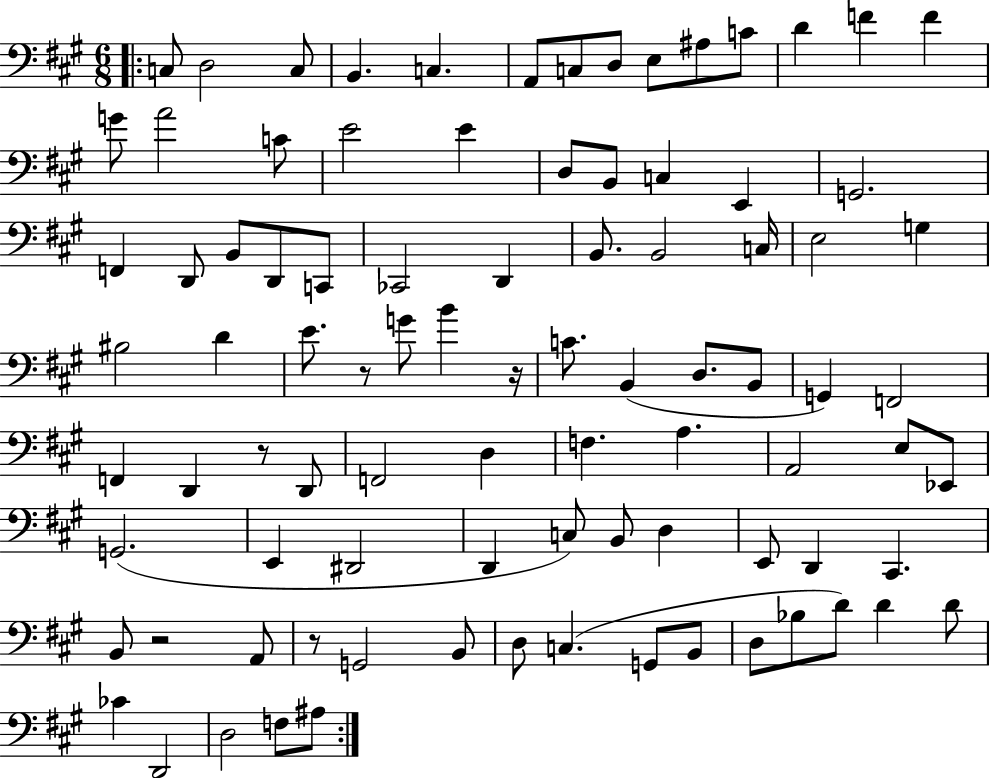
X:1
T:
M:6/8
L:1/8
K:A clef=bass
|: =C, D,4 =C, | B,,3 =C,3 | A,, =C, D, E, ^A, =C | D2 =F2 =F2 |
=G A4 =C | E4 E2 | D, B,, =C,2 E,,2 | =G,,6 |
=F,,2 D,, B,, D,, =C,, | _C,,4 D,,2 | B,,3/2 B,,4 =C,/2 | E,4 =G,2 |
^B,4 D2 | E3/2 z =G B2 z/2 | =C3/2 (B,,2 D,3/2 B,, | =G,,2) =F,,4 |
=F,,2 D,,2 z D,, | =F,,4 D,2 | =F,3 A,3 | A,,4 E, _E,, |
(=G,,6 | E,,2 ^D,,4 | D,,2 =C,) B,, D,2 | E,, D,,2 C,,3 |
B,, z4 A,, | z =G,,4 B,, | D, (=C,3 =G,, B,, | D, _B, D) D2 D |
_C2 D,,4 | D,4 =F, ^A, :|